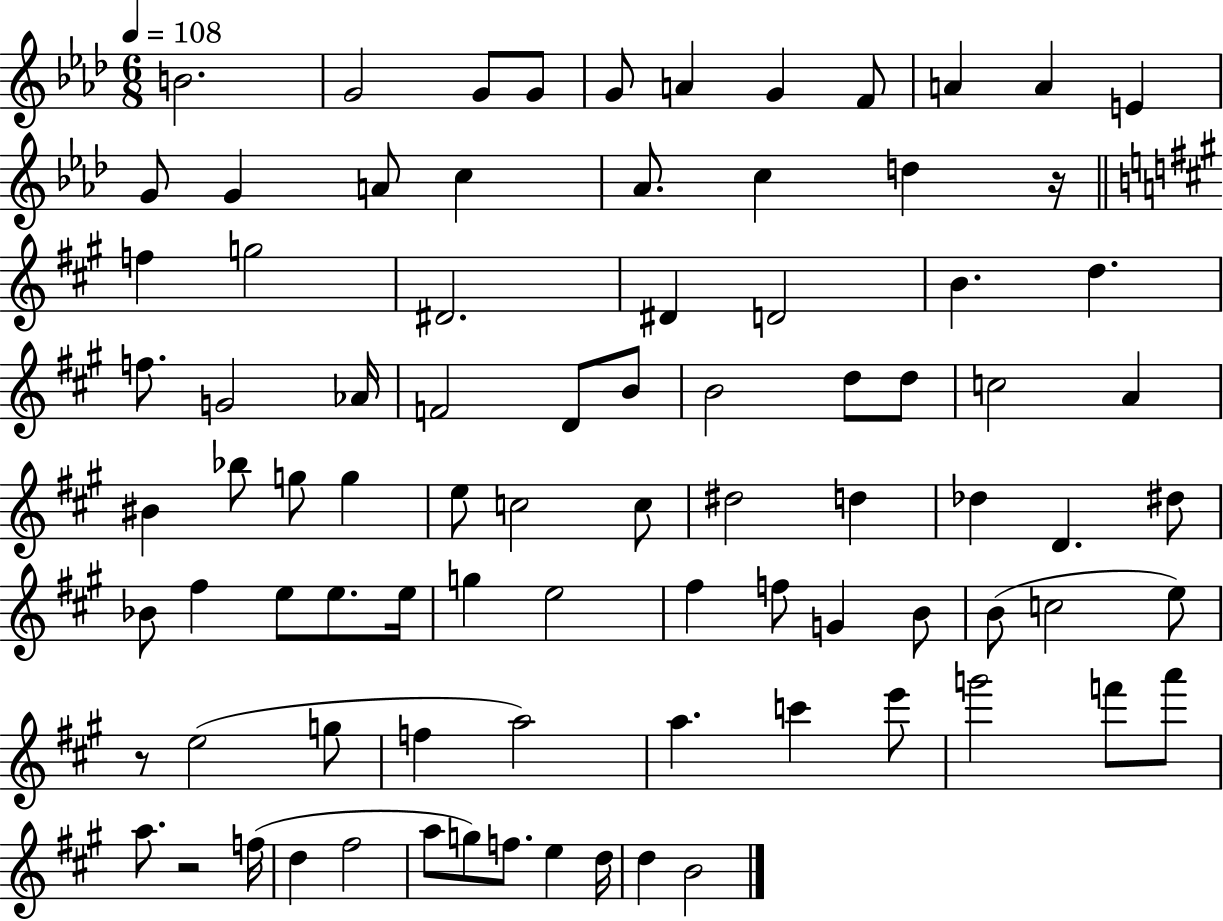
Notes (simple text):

B4/h. G4/h G4/e G4/e G4/e A4/q G4/q F4/e A4/q A4/q E4/q G4/e G4/q A4/e C5/q Ab4/e. C5/q D5/q R/s F5/q G5/h D#4/h. D#4/q D4/h B4/q. D5/q. F5/e. G4/h Ab4/s F4/h D4/e B4/e B4/h D5/e D5/e C5/h A4/q B#4/q Bb5/e G5/e G5/q E5/e C5/h C5/e D#5/h D5/q Db5/q D4/q. D#5/e Bb4/e F#5/q E5/e E5/e. E5/s G5/q E5/h F#5/q F5/e G4/q B4/e B4/e C5/h E5/e R/e E5/h G5/e F5/q A5/h A5/q. C6/q E6/e G6/h F6/e A6/e A5/e. R/h F5/s D5/q F#5/h A5/e G5/e F5/e. E5/q D5/s D5/q B4/h